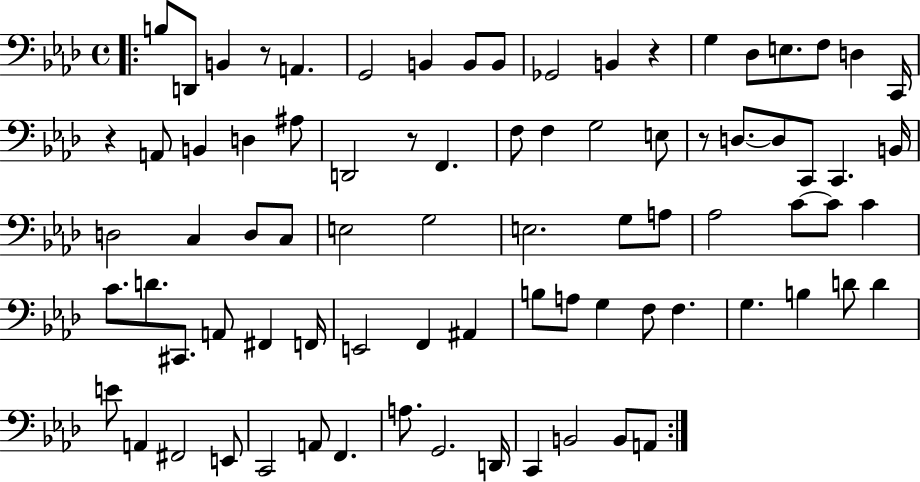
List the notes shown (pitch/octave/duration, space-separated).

B3/e D2/e B2/q R/e A2/q. G2/h B2/q B2/e B2/e Gb2/h B2/q R/q G3/q Db3/e E3/e. F3/e D3/q C2/s R/q A2/e B2/q D3/q A#3/e D2/h R/e F2/q. F3/e F3/q G3/h E3/e R/e D3/e. D3/e C2/e C2/q. B2/s D3/h C3/q D3/e C3/e E3/h G3/h E3/h. G3/e A3/e Ab3/h C4/e C4/e C4/q C4/e. D4/e. C#2/e. A2/e F#2/q F2/s E2/h F2/q A#2/q B3/e A3/e G3/q F3/e F3/q. G3/q. B3/q D4/e D4/q E4/e A2/q F#2/h E2/e C2/h A2/e F2/q. A3/e. G2/h. D2/s C2/q B2/h B2/e A2/e